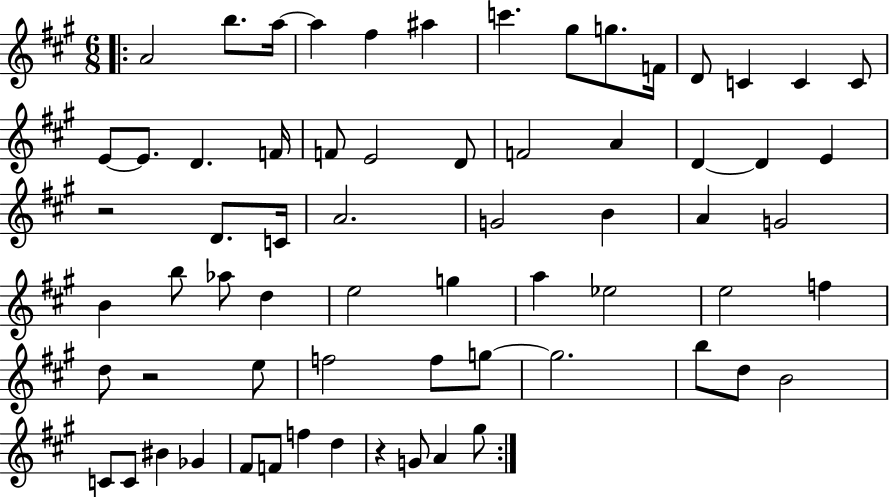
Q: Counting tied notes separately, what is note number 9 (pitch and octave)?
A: G5